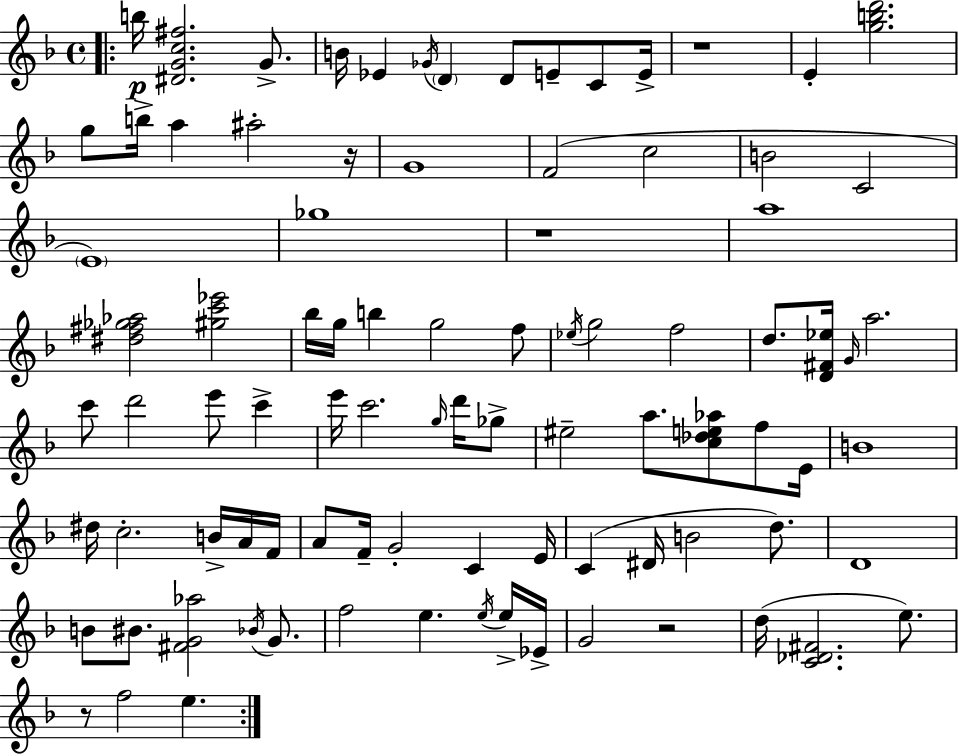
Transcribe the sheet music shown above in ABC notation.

X:1
T:
M:C
L:1/8
K:Dm
|: !p!=b/2 [^DGc^f]6 !accent!G3/2 | =B/2 _E2 {/_G/2} D2 D !tenuto!=E C !accent!=E/2 | z8 | .E2 [g=bd']6 |
g !accent!=b/2 a2 .^a4 z/2 | G8 | (F4 c4 | =B4 C4 |
E8) | _g8 | z8 | a8 |
[^d^f_g_a]4 [^gc'_e']4 | b/2 g/2 =b2 g4 f | {/_e/2} g4 f4 | d3/2 [D^F_e]/2 {G/2} a6 |
c' d'4 e' !accent!c'2 | e'/2 c'6 {g/2} d'/2 !accent!_g | !tenuto!^e4 a3/2 [c_d=e_a] f =E/2 | =B8 |
^d/2 .c6 !accent!=B/2 A/2 F/2 | A !tenuto!F/2 .G4 C2 E/2 | (C2 ^D/2 =B4 =d3/2) | D8 |
=B ^B3/2 [^FG_a]4 {/_B/2} G3/2 | f4 e3 {/e/2} !accent!e/2 !accent!_E/2 | G4 z4 | (d/2 [C_D^F]6 e3/2) |
z f4 e3 :|